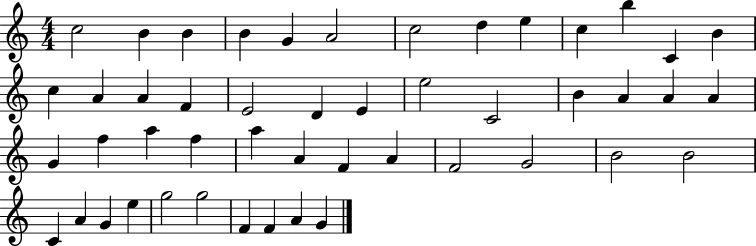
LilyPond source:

{
  \clef treble
  \numericTimeSignature
  \time 4/4
  \key c \major
  c''2 b'4 b'4 | b'4 g'4 a'2 | c''2 d''4 e''4 | c''4 b''4 c'4 b'4 | \break c''4 a'4 a'4 f'4 | e'2 d'4 e'4 | e''2 c'2 | b'4 a'4 a'4 a'4 | \break g'4 f''4 a''4 f''4 | a''4 a'4 f'4 a'4 | f'2 g'2 | b'2 b'2 | \break c'4 a'4 g'4 e''4 | g''2 g''2 | f'4 f'4 a'4 g'4 | \bar "|."
}